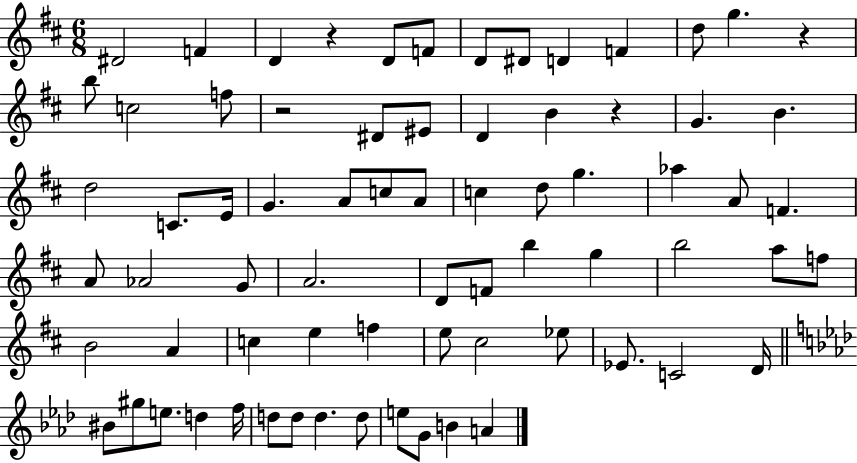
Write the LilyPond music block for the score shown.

{
  \clef treble
  \numericTimeSignature
  \time 6/8
  \key d \major
  dis'2 f'4 | d'4 r4 d'8 f'8 | d'8 dis'8 d'4 f'4 | d''8 g''4. r4 | \break b''8 c''2 f''8 | r2 dis'8 eis'8 | d'4 b'4 r4 | g'4. b'4. | \break d''2 c'8. e'16 | g'4. a'8 c''8 a'8 | c''4 d''8 g''4. | aes''4 a'8 f'4. | \break a'8 aes'2 g'8 | a'2. | d'8 f'8 b''4 g''4 | b''2 a''8 f''8 | \break b'2 a'4 | c''4 e''4 f''4 | e''8 cis''2 ees''8 | ees'8. c'2 d'16 | \break \bar "||" \break \key f \minor bis'8 gis''8 e''8. d''4 f''16 | d''8 d''8 d''4. d''8 | e''8 g'8 b'4 a'4 | \bar "|."
}